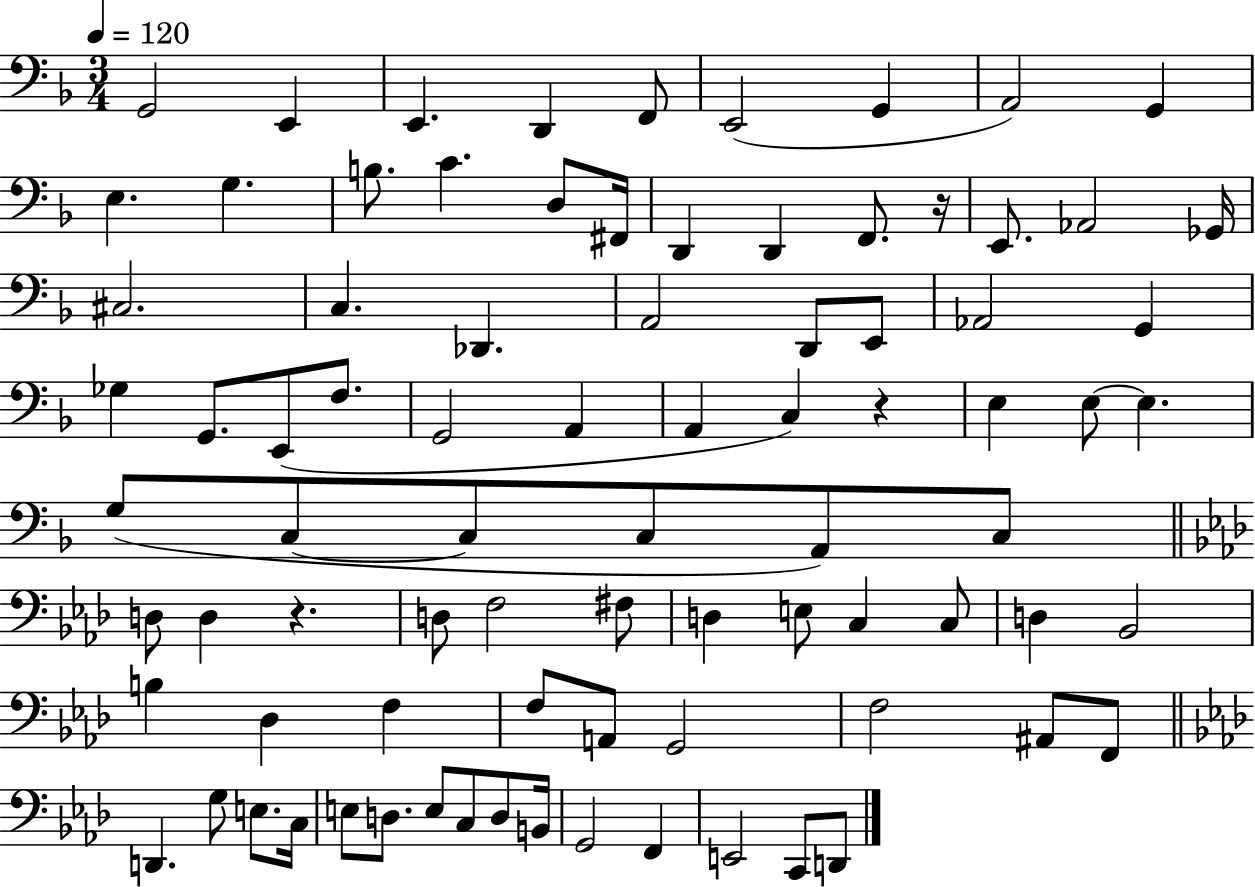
X:1
T:
M:3/4
L:1/8
Q:1/4=120
K:F clef=bass
G,,4 E,,2 | E,,3 D,,2 F,, | (E,,4 G,,2 | A,,4) G,,2 |
E,3 G,3 | =B,3/2 C3 D, ^F,,/2 | D,,2 D,,2 F,,3/2 z/2 | E,,3/2 _A,,4 _G,,/2 |
^C,6 | C,3 _D,,3 | A,,4 D,, E,, | _A,,4 G,,2 |
_G,2 =G,,3/2 (E,, F,3/2 | G,,4 A,,2 | A,,2 C,2) z2 | E,2 E,- E,3 |
(G, C,- C, C, A,,) C, ||
K:Ab clef=bass
=D, =D,2 z3 | =D, F,4 ^F, | =D,2 =E, C,2 C, | =D,2 B,,4 |
=B,2 D,2 F,2 | F, =A,, G,,4 | F,4 ^A,, F,, ||
K:Ab clef=bass
=D,,3 G, =E,3/2 C,/2 | =E, =D,3/2 =E, C, =D, =B,,/2 | G,,4 F,,2 | =E,,4 C,, =D,, |]